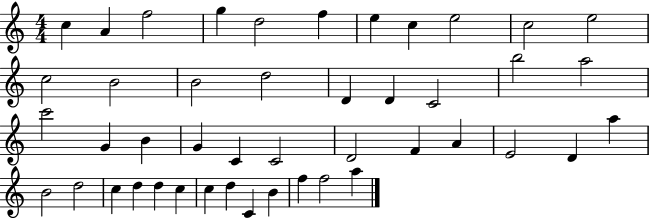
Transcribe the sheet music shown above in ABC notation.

X:1
T:
M:4/4
L:1/8
K:C
c2 A2 f4 | g2 d4 f2 | e2 c2 e4 | c4 e4 |
c4 B4 | B4 d4 | D2 D2 C4 | b4 a4 |
c'4 G2 B2 | G2 C2 C4 | D4 F2 A2 | E4 D2 a2 |
B4 d4 | c2 d2 d2 c2 | c2 d2 C2 B2 | f2 f4 a2 |]